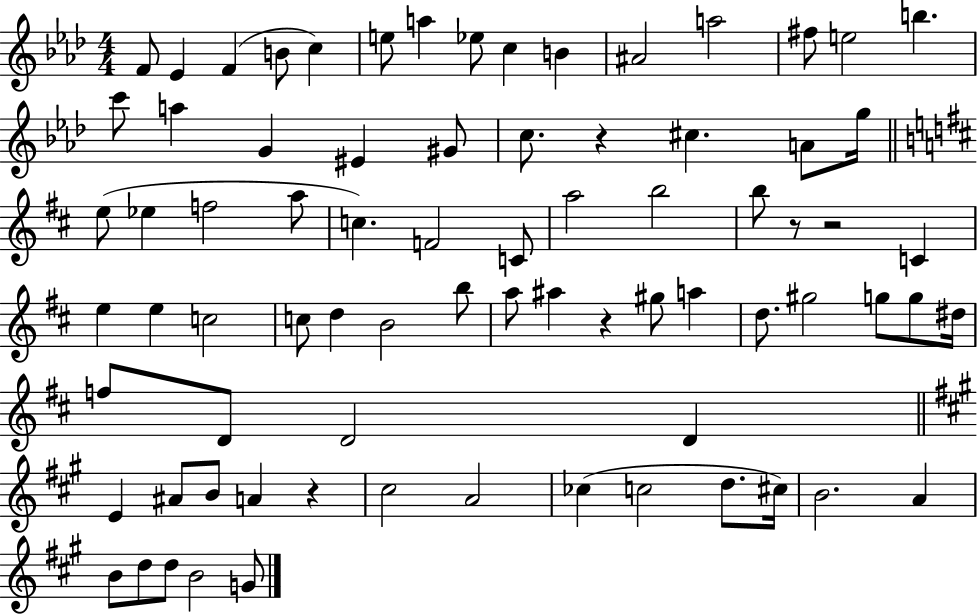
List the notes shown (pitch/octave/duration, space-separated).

F4/e Eb4/q F4/q B4/e C5/q E5/e A5/q Eb5/e C5/q B4/q A#4/h A5/h F#5/e E5/h B5/q. C6/e A5/q G4/q E#4/q G#4/e C5/e. R/q C#5/q. A4/e G5/s E5/e Eb5/q F5/h A5/e C5/q. F4/h C4/e A5/h B5/h B5/e R/e R/h C4/q E5/q E5/q C5/h C5/e D5/q B4/h B5/e A5/e A#5/q R/q G#5/e A5/q D5/e. G#5/h G5/e G5/e D#5/s F5/e D4/e D4/h D4/q E4/q A#4/e B4/e A4/q R/q C#5/h A4/h Cb5/q C5/h D5/e. C#5/s B4/h. A4/q B4/e D5/e D5/e B4/h G4/e